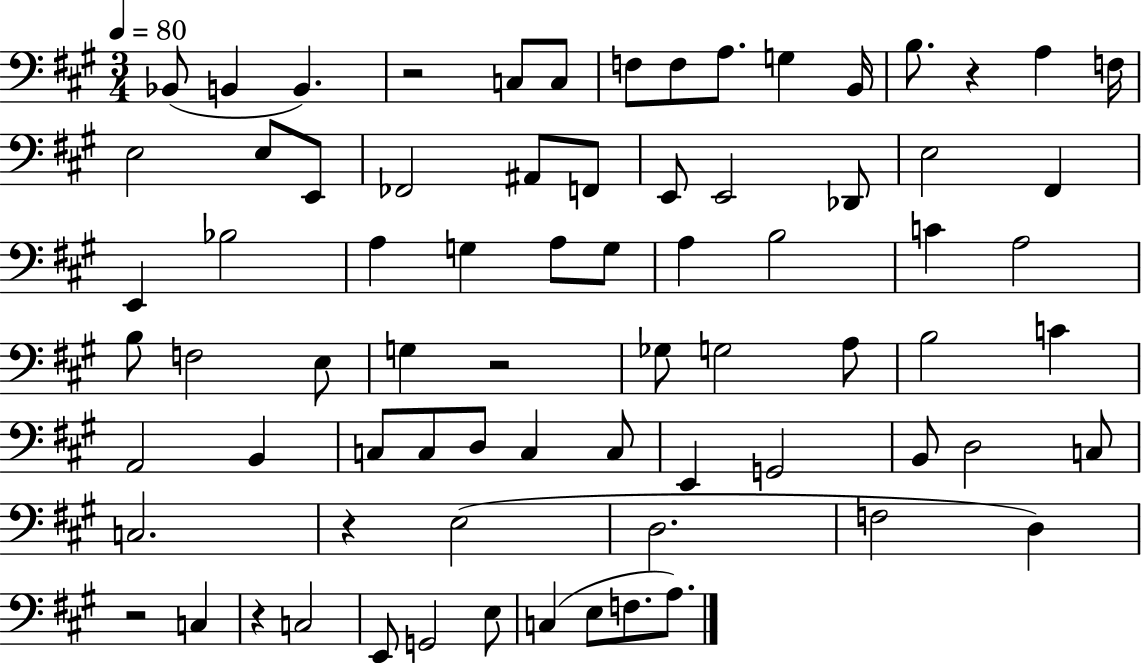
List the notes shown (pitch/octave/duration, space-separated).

Bb2/e B2/q B2/q. R/h C3/e C3/e F3/e F3/e A3/e. G3/q B2/s B3/e. R/q A3/q F3/s E3/h E3/e E2/e Fb2/h A#2/e F2/e E2/e E2/h Db2/e E3/h F#2/q E2/q Bb3/h A3/q G3/q A3/e G3/e A3/q B3/h C4/q A3/h B3/e F3/h E3/e G3/q R/h Gb3/e G3/h A3/e B3/h C4/q A2/h B2/q C3/e C3/e D3/e C3/q C3/e E2/q G2/h B2/e D3/h C3/e C3/h. R/q E3/h D3/h. F3/h D3/q R/h C3/q R/q C3/h E2/e G2/h E3/e C3/q E3/e F3/e. A3/e.